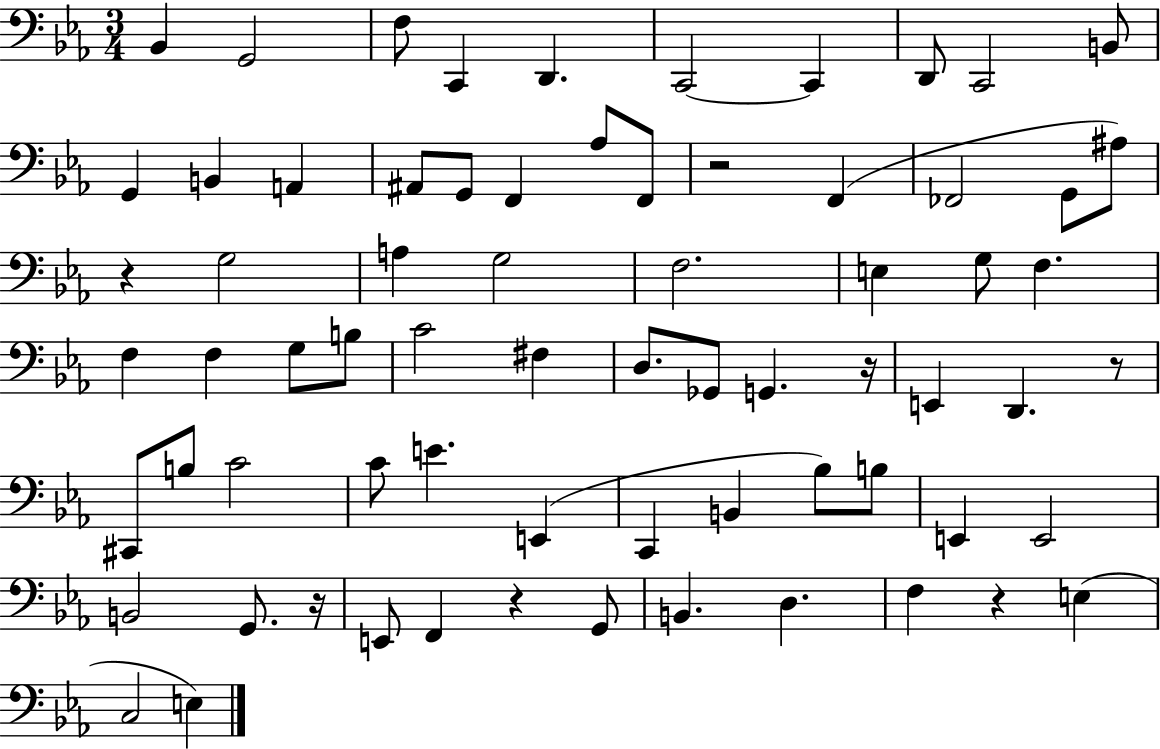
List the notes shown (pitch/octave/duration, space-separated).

Bb2/q G2/h F3/e C2/q D2/q. C2/h C2/q D2/e C2/h B2/e G2/q B2/q A2/q A#2/e G2/e F2/q Ab3/e F2/e R/h F2/q Fb2/h G2/e A#3/e R/q G3/h A3/q G3/h F3/h. E3/q G3/e F3/q. F3/q F3/q G3/e B3/e C4/h F#3/q D3/e. Gb2/e G2/q. R/s E2/q D2/q. R/e C#2/e B3/e C4/h C4/e E4/q. E2/q C2/q B2/q Bb3/e B3/e E2/q E2/h B2/h G2/e. R/s E2/e F2/q R/q G2/e B2/q. D3/q. F3/q R/q E3/q C3/h E3/q